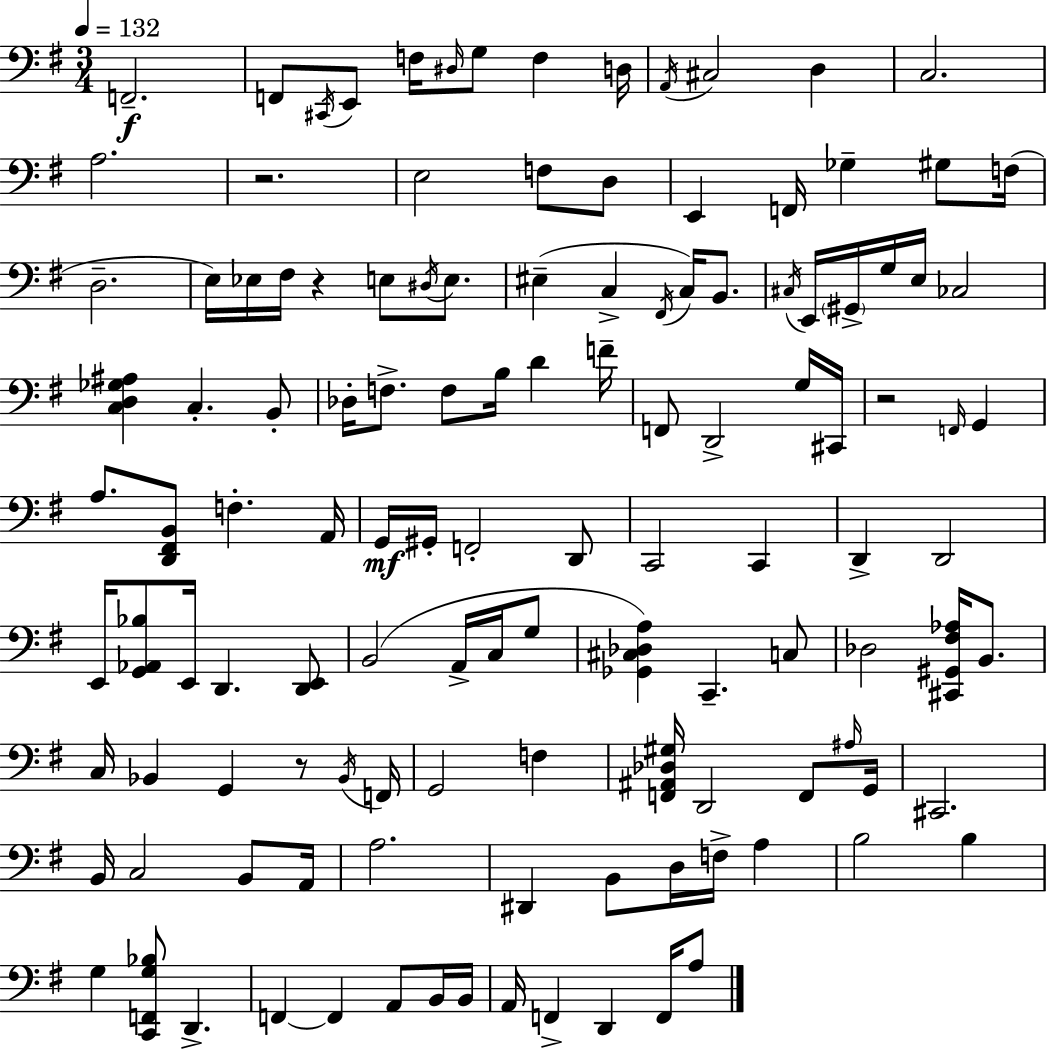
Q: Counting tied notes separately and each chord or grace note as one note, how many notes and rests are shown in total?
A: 124